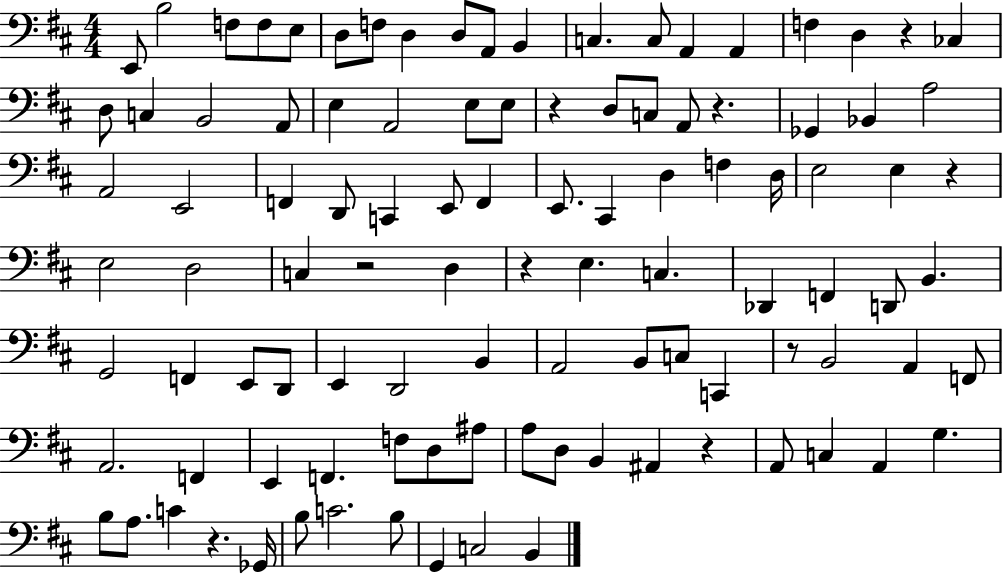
X:1
T:
M:4/4
L:1/8
K:D clef=bass
E,, B,4 =F, =F, E, | D, =F, D,2 D, A,, B,,2 | =C,3 =C, A,,2 A,,2 | =F,2 D,2 z2 _C,2 |
D, =C,2 B,,4 A,, | E,2 A,,4 E, E, | z2 D, =C, A,, z3 | _G,,2 _B,,2 A,4 |
A,,4 E,,4 | =F,,2 D,, =C,,2 E,, =F,,2 | E,,3/2 C,,2 D,2 =F,2 D,/2 | E,4 E,2 z2 |
E,4 D,4 | =C,2 z4 D,2 | z2 E,3 =C,3 | _D,,2 =F,,2 =D,, B,,3 |
G,,4 =F,,2 E,, D,, | E,,2 D,,4 B,,2 | A,,4 B,, =C, =C,,2 | z B,,4 A,,2 =F,, |
A,,6 =F,,2 | E,,2 =F,,3 =F, D, ^A, | A, D, B,,2 ^A,,2 z2 | A,, =C,2 A,,2 G,3 |
B, A,3/2 =C2 z3 _G,,/2 | B, =C6 B, | G,,2 =C,4 B,,2 |]